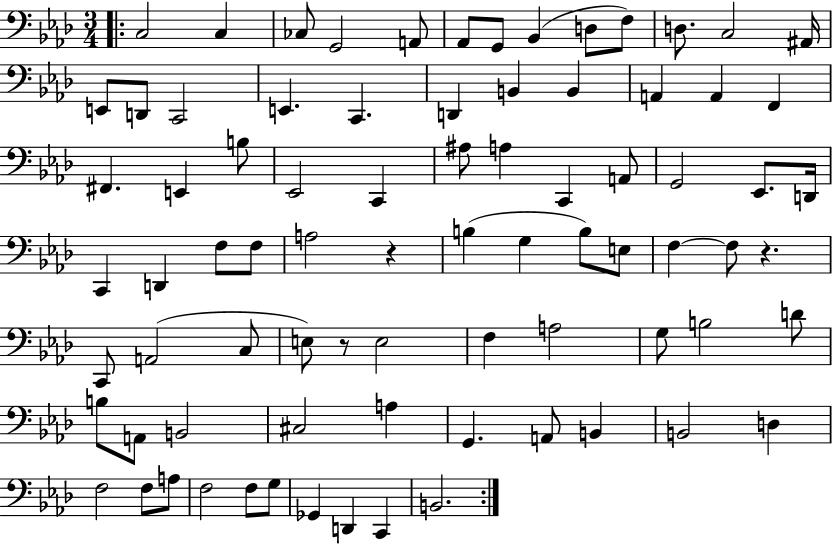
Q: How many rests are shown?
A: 3